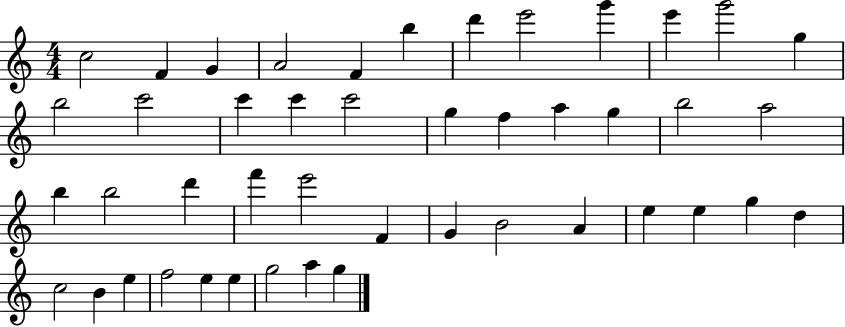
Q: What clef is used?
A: treble